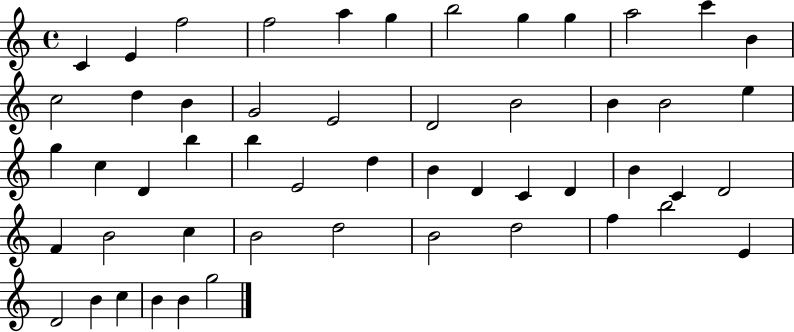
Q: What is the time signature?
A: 4/4